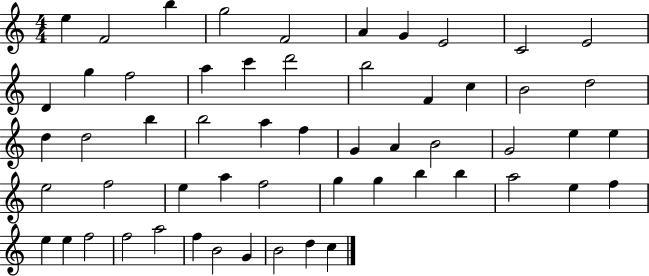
{
  \clef treble
  \numericTimeSignature
  \time 4/4
  \key c \major
  e''4 f'2 b''4 | g''2 f'2 | a'4 g'4 e'2 | c'2 e'2 | \break d'4 g''4 f''2 | a''4 c'''4 d'''2 | b''2 f'4 c''4 | b'2 d''2 | \break d''4 d''2 b''4 | b''2 a''4 f''4 | g'4 a'4 b'2 | g'2 e''4 e''4 | \break e''2 f''2 | e''4 a''4 f''2 | g''4 g''4 b''4 b''4 | a''2 e''4 f''4 | \break e''4 e''4 f''2 | f''2 a''2 | f''4 b'2 g'4 | b'2 d''4 c''4 | \break \bar "|."
}